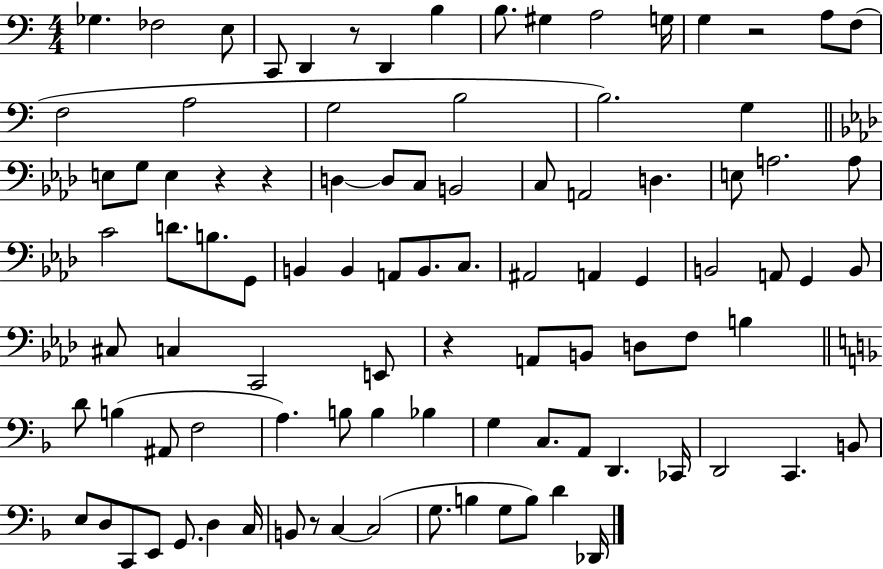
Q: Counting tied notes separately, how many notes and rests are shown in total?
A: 96